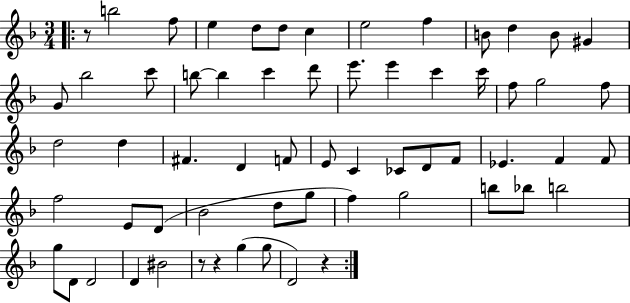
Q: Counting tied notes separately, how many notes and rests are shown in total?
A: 62